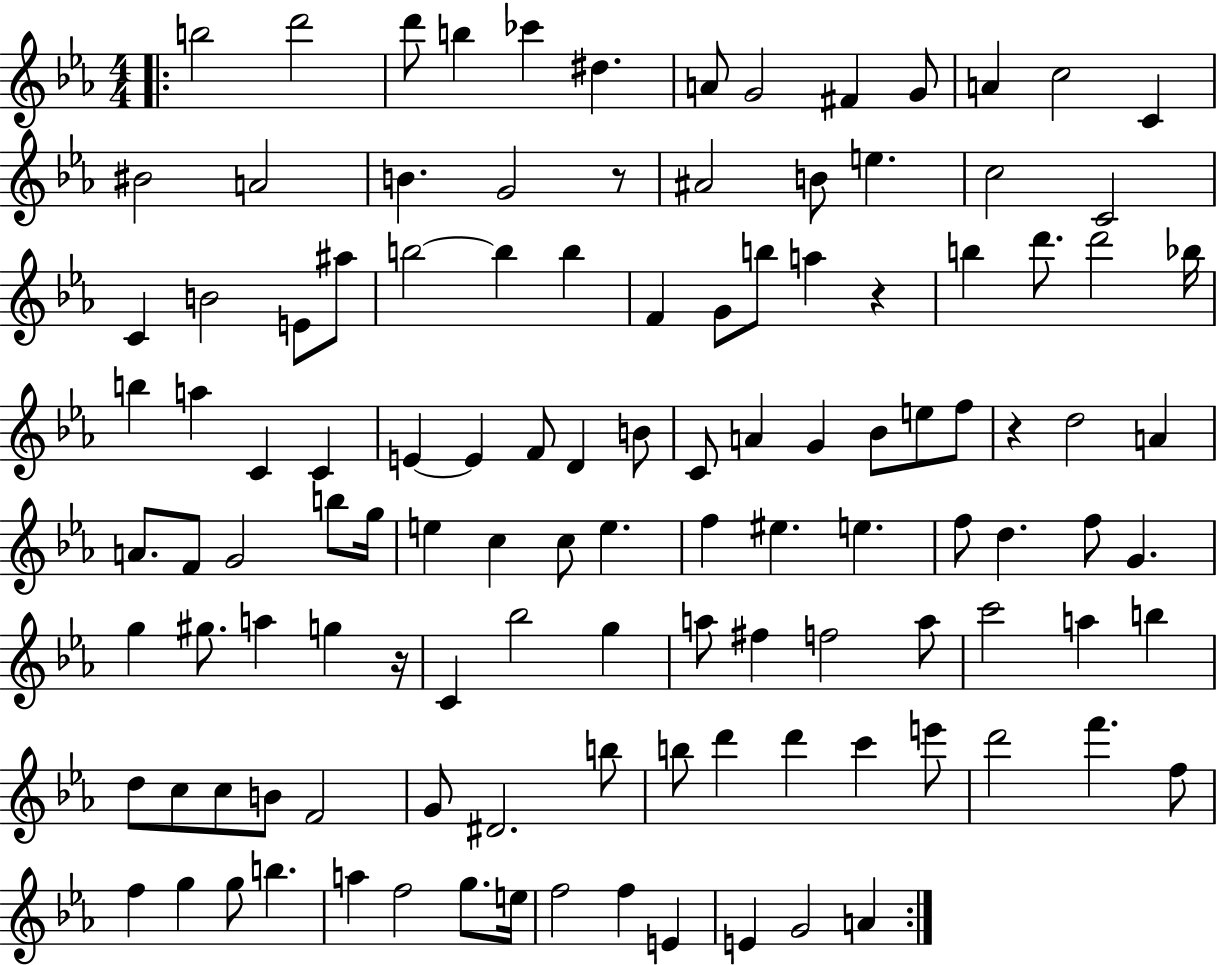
B5/h D6/h D6/e B5/q Cb6/q D#5/q. A4/e G4/h F#4/q G4/e A4/q C5/h C4/q B#4/h A4/h B4/q. G4/h R/e A#4/h B4/e E5/q. C5/h C4/h C4/q B4/h E4/e A#5/e B5/h B5/q B5/q F4/q G4/e B5/e A5/q R/q B5/q D6/e. D6/h Bb5/s B5/q A5/q C4/q C4/q E4/q E4/q F4/e D4/q B4/e C4/e A4/q G4/q Bb4/e E5/e F5/e R/q D5/h A4/q A4/e. F4/e G4/h B5/e G5/s E5/q C5/q C5/e E5/q. F5/q E#5/q. E5/q. F5/e D5/q. F5/e G4/q. G5/q G#5/e. A5/q G5/q R/s C4/q Bb5/h G5/q A5/e F#5/q F5/h A5/e C6/h A5/q B5/q D5/e C5/e C5/e B4/e F4/h G4/e D#4/h. B5/e B5/e D6/q D6/q C6/q E6/e D6/h F6/q. F5/e F5/q G5/q G5/e B5/q. A5/q F5/h G5/e. E5/s F5/h F5/q E4/q E4/q G4/h A4/q